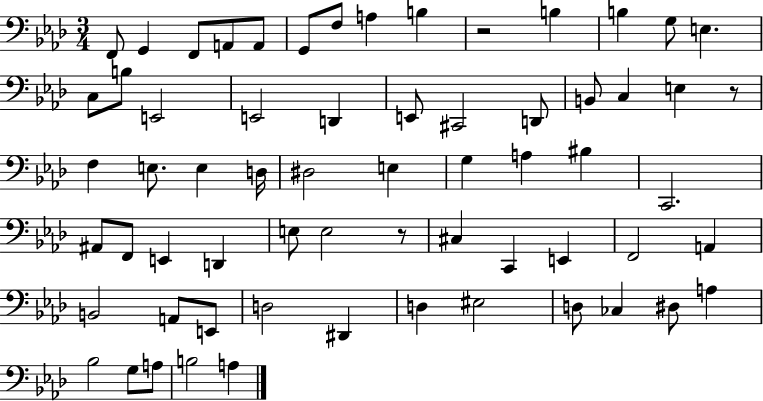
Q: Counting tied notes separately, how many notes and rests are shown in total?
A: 64